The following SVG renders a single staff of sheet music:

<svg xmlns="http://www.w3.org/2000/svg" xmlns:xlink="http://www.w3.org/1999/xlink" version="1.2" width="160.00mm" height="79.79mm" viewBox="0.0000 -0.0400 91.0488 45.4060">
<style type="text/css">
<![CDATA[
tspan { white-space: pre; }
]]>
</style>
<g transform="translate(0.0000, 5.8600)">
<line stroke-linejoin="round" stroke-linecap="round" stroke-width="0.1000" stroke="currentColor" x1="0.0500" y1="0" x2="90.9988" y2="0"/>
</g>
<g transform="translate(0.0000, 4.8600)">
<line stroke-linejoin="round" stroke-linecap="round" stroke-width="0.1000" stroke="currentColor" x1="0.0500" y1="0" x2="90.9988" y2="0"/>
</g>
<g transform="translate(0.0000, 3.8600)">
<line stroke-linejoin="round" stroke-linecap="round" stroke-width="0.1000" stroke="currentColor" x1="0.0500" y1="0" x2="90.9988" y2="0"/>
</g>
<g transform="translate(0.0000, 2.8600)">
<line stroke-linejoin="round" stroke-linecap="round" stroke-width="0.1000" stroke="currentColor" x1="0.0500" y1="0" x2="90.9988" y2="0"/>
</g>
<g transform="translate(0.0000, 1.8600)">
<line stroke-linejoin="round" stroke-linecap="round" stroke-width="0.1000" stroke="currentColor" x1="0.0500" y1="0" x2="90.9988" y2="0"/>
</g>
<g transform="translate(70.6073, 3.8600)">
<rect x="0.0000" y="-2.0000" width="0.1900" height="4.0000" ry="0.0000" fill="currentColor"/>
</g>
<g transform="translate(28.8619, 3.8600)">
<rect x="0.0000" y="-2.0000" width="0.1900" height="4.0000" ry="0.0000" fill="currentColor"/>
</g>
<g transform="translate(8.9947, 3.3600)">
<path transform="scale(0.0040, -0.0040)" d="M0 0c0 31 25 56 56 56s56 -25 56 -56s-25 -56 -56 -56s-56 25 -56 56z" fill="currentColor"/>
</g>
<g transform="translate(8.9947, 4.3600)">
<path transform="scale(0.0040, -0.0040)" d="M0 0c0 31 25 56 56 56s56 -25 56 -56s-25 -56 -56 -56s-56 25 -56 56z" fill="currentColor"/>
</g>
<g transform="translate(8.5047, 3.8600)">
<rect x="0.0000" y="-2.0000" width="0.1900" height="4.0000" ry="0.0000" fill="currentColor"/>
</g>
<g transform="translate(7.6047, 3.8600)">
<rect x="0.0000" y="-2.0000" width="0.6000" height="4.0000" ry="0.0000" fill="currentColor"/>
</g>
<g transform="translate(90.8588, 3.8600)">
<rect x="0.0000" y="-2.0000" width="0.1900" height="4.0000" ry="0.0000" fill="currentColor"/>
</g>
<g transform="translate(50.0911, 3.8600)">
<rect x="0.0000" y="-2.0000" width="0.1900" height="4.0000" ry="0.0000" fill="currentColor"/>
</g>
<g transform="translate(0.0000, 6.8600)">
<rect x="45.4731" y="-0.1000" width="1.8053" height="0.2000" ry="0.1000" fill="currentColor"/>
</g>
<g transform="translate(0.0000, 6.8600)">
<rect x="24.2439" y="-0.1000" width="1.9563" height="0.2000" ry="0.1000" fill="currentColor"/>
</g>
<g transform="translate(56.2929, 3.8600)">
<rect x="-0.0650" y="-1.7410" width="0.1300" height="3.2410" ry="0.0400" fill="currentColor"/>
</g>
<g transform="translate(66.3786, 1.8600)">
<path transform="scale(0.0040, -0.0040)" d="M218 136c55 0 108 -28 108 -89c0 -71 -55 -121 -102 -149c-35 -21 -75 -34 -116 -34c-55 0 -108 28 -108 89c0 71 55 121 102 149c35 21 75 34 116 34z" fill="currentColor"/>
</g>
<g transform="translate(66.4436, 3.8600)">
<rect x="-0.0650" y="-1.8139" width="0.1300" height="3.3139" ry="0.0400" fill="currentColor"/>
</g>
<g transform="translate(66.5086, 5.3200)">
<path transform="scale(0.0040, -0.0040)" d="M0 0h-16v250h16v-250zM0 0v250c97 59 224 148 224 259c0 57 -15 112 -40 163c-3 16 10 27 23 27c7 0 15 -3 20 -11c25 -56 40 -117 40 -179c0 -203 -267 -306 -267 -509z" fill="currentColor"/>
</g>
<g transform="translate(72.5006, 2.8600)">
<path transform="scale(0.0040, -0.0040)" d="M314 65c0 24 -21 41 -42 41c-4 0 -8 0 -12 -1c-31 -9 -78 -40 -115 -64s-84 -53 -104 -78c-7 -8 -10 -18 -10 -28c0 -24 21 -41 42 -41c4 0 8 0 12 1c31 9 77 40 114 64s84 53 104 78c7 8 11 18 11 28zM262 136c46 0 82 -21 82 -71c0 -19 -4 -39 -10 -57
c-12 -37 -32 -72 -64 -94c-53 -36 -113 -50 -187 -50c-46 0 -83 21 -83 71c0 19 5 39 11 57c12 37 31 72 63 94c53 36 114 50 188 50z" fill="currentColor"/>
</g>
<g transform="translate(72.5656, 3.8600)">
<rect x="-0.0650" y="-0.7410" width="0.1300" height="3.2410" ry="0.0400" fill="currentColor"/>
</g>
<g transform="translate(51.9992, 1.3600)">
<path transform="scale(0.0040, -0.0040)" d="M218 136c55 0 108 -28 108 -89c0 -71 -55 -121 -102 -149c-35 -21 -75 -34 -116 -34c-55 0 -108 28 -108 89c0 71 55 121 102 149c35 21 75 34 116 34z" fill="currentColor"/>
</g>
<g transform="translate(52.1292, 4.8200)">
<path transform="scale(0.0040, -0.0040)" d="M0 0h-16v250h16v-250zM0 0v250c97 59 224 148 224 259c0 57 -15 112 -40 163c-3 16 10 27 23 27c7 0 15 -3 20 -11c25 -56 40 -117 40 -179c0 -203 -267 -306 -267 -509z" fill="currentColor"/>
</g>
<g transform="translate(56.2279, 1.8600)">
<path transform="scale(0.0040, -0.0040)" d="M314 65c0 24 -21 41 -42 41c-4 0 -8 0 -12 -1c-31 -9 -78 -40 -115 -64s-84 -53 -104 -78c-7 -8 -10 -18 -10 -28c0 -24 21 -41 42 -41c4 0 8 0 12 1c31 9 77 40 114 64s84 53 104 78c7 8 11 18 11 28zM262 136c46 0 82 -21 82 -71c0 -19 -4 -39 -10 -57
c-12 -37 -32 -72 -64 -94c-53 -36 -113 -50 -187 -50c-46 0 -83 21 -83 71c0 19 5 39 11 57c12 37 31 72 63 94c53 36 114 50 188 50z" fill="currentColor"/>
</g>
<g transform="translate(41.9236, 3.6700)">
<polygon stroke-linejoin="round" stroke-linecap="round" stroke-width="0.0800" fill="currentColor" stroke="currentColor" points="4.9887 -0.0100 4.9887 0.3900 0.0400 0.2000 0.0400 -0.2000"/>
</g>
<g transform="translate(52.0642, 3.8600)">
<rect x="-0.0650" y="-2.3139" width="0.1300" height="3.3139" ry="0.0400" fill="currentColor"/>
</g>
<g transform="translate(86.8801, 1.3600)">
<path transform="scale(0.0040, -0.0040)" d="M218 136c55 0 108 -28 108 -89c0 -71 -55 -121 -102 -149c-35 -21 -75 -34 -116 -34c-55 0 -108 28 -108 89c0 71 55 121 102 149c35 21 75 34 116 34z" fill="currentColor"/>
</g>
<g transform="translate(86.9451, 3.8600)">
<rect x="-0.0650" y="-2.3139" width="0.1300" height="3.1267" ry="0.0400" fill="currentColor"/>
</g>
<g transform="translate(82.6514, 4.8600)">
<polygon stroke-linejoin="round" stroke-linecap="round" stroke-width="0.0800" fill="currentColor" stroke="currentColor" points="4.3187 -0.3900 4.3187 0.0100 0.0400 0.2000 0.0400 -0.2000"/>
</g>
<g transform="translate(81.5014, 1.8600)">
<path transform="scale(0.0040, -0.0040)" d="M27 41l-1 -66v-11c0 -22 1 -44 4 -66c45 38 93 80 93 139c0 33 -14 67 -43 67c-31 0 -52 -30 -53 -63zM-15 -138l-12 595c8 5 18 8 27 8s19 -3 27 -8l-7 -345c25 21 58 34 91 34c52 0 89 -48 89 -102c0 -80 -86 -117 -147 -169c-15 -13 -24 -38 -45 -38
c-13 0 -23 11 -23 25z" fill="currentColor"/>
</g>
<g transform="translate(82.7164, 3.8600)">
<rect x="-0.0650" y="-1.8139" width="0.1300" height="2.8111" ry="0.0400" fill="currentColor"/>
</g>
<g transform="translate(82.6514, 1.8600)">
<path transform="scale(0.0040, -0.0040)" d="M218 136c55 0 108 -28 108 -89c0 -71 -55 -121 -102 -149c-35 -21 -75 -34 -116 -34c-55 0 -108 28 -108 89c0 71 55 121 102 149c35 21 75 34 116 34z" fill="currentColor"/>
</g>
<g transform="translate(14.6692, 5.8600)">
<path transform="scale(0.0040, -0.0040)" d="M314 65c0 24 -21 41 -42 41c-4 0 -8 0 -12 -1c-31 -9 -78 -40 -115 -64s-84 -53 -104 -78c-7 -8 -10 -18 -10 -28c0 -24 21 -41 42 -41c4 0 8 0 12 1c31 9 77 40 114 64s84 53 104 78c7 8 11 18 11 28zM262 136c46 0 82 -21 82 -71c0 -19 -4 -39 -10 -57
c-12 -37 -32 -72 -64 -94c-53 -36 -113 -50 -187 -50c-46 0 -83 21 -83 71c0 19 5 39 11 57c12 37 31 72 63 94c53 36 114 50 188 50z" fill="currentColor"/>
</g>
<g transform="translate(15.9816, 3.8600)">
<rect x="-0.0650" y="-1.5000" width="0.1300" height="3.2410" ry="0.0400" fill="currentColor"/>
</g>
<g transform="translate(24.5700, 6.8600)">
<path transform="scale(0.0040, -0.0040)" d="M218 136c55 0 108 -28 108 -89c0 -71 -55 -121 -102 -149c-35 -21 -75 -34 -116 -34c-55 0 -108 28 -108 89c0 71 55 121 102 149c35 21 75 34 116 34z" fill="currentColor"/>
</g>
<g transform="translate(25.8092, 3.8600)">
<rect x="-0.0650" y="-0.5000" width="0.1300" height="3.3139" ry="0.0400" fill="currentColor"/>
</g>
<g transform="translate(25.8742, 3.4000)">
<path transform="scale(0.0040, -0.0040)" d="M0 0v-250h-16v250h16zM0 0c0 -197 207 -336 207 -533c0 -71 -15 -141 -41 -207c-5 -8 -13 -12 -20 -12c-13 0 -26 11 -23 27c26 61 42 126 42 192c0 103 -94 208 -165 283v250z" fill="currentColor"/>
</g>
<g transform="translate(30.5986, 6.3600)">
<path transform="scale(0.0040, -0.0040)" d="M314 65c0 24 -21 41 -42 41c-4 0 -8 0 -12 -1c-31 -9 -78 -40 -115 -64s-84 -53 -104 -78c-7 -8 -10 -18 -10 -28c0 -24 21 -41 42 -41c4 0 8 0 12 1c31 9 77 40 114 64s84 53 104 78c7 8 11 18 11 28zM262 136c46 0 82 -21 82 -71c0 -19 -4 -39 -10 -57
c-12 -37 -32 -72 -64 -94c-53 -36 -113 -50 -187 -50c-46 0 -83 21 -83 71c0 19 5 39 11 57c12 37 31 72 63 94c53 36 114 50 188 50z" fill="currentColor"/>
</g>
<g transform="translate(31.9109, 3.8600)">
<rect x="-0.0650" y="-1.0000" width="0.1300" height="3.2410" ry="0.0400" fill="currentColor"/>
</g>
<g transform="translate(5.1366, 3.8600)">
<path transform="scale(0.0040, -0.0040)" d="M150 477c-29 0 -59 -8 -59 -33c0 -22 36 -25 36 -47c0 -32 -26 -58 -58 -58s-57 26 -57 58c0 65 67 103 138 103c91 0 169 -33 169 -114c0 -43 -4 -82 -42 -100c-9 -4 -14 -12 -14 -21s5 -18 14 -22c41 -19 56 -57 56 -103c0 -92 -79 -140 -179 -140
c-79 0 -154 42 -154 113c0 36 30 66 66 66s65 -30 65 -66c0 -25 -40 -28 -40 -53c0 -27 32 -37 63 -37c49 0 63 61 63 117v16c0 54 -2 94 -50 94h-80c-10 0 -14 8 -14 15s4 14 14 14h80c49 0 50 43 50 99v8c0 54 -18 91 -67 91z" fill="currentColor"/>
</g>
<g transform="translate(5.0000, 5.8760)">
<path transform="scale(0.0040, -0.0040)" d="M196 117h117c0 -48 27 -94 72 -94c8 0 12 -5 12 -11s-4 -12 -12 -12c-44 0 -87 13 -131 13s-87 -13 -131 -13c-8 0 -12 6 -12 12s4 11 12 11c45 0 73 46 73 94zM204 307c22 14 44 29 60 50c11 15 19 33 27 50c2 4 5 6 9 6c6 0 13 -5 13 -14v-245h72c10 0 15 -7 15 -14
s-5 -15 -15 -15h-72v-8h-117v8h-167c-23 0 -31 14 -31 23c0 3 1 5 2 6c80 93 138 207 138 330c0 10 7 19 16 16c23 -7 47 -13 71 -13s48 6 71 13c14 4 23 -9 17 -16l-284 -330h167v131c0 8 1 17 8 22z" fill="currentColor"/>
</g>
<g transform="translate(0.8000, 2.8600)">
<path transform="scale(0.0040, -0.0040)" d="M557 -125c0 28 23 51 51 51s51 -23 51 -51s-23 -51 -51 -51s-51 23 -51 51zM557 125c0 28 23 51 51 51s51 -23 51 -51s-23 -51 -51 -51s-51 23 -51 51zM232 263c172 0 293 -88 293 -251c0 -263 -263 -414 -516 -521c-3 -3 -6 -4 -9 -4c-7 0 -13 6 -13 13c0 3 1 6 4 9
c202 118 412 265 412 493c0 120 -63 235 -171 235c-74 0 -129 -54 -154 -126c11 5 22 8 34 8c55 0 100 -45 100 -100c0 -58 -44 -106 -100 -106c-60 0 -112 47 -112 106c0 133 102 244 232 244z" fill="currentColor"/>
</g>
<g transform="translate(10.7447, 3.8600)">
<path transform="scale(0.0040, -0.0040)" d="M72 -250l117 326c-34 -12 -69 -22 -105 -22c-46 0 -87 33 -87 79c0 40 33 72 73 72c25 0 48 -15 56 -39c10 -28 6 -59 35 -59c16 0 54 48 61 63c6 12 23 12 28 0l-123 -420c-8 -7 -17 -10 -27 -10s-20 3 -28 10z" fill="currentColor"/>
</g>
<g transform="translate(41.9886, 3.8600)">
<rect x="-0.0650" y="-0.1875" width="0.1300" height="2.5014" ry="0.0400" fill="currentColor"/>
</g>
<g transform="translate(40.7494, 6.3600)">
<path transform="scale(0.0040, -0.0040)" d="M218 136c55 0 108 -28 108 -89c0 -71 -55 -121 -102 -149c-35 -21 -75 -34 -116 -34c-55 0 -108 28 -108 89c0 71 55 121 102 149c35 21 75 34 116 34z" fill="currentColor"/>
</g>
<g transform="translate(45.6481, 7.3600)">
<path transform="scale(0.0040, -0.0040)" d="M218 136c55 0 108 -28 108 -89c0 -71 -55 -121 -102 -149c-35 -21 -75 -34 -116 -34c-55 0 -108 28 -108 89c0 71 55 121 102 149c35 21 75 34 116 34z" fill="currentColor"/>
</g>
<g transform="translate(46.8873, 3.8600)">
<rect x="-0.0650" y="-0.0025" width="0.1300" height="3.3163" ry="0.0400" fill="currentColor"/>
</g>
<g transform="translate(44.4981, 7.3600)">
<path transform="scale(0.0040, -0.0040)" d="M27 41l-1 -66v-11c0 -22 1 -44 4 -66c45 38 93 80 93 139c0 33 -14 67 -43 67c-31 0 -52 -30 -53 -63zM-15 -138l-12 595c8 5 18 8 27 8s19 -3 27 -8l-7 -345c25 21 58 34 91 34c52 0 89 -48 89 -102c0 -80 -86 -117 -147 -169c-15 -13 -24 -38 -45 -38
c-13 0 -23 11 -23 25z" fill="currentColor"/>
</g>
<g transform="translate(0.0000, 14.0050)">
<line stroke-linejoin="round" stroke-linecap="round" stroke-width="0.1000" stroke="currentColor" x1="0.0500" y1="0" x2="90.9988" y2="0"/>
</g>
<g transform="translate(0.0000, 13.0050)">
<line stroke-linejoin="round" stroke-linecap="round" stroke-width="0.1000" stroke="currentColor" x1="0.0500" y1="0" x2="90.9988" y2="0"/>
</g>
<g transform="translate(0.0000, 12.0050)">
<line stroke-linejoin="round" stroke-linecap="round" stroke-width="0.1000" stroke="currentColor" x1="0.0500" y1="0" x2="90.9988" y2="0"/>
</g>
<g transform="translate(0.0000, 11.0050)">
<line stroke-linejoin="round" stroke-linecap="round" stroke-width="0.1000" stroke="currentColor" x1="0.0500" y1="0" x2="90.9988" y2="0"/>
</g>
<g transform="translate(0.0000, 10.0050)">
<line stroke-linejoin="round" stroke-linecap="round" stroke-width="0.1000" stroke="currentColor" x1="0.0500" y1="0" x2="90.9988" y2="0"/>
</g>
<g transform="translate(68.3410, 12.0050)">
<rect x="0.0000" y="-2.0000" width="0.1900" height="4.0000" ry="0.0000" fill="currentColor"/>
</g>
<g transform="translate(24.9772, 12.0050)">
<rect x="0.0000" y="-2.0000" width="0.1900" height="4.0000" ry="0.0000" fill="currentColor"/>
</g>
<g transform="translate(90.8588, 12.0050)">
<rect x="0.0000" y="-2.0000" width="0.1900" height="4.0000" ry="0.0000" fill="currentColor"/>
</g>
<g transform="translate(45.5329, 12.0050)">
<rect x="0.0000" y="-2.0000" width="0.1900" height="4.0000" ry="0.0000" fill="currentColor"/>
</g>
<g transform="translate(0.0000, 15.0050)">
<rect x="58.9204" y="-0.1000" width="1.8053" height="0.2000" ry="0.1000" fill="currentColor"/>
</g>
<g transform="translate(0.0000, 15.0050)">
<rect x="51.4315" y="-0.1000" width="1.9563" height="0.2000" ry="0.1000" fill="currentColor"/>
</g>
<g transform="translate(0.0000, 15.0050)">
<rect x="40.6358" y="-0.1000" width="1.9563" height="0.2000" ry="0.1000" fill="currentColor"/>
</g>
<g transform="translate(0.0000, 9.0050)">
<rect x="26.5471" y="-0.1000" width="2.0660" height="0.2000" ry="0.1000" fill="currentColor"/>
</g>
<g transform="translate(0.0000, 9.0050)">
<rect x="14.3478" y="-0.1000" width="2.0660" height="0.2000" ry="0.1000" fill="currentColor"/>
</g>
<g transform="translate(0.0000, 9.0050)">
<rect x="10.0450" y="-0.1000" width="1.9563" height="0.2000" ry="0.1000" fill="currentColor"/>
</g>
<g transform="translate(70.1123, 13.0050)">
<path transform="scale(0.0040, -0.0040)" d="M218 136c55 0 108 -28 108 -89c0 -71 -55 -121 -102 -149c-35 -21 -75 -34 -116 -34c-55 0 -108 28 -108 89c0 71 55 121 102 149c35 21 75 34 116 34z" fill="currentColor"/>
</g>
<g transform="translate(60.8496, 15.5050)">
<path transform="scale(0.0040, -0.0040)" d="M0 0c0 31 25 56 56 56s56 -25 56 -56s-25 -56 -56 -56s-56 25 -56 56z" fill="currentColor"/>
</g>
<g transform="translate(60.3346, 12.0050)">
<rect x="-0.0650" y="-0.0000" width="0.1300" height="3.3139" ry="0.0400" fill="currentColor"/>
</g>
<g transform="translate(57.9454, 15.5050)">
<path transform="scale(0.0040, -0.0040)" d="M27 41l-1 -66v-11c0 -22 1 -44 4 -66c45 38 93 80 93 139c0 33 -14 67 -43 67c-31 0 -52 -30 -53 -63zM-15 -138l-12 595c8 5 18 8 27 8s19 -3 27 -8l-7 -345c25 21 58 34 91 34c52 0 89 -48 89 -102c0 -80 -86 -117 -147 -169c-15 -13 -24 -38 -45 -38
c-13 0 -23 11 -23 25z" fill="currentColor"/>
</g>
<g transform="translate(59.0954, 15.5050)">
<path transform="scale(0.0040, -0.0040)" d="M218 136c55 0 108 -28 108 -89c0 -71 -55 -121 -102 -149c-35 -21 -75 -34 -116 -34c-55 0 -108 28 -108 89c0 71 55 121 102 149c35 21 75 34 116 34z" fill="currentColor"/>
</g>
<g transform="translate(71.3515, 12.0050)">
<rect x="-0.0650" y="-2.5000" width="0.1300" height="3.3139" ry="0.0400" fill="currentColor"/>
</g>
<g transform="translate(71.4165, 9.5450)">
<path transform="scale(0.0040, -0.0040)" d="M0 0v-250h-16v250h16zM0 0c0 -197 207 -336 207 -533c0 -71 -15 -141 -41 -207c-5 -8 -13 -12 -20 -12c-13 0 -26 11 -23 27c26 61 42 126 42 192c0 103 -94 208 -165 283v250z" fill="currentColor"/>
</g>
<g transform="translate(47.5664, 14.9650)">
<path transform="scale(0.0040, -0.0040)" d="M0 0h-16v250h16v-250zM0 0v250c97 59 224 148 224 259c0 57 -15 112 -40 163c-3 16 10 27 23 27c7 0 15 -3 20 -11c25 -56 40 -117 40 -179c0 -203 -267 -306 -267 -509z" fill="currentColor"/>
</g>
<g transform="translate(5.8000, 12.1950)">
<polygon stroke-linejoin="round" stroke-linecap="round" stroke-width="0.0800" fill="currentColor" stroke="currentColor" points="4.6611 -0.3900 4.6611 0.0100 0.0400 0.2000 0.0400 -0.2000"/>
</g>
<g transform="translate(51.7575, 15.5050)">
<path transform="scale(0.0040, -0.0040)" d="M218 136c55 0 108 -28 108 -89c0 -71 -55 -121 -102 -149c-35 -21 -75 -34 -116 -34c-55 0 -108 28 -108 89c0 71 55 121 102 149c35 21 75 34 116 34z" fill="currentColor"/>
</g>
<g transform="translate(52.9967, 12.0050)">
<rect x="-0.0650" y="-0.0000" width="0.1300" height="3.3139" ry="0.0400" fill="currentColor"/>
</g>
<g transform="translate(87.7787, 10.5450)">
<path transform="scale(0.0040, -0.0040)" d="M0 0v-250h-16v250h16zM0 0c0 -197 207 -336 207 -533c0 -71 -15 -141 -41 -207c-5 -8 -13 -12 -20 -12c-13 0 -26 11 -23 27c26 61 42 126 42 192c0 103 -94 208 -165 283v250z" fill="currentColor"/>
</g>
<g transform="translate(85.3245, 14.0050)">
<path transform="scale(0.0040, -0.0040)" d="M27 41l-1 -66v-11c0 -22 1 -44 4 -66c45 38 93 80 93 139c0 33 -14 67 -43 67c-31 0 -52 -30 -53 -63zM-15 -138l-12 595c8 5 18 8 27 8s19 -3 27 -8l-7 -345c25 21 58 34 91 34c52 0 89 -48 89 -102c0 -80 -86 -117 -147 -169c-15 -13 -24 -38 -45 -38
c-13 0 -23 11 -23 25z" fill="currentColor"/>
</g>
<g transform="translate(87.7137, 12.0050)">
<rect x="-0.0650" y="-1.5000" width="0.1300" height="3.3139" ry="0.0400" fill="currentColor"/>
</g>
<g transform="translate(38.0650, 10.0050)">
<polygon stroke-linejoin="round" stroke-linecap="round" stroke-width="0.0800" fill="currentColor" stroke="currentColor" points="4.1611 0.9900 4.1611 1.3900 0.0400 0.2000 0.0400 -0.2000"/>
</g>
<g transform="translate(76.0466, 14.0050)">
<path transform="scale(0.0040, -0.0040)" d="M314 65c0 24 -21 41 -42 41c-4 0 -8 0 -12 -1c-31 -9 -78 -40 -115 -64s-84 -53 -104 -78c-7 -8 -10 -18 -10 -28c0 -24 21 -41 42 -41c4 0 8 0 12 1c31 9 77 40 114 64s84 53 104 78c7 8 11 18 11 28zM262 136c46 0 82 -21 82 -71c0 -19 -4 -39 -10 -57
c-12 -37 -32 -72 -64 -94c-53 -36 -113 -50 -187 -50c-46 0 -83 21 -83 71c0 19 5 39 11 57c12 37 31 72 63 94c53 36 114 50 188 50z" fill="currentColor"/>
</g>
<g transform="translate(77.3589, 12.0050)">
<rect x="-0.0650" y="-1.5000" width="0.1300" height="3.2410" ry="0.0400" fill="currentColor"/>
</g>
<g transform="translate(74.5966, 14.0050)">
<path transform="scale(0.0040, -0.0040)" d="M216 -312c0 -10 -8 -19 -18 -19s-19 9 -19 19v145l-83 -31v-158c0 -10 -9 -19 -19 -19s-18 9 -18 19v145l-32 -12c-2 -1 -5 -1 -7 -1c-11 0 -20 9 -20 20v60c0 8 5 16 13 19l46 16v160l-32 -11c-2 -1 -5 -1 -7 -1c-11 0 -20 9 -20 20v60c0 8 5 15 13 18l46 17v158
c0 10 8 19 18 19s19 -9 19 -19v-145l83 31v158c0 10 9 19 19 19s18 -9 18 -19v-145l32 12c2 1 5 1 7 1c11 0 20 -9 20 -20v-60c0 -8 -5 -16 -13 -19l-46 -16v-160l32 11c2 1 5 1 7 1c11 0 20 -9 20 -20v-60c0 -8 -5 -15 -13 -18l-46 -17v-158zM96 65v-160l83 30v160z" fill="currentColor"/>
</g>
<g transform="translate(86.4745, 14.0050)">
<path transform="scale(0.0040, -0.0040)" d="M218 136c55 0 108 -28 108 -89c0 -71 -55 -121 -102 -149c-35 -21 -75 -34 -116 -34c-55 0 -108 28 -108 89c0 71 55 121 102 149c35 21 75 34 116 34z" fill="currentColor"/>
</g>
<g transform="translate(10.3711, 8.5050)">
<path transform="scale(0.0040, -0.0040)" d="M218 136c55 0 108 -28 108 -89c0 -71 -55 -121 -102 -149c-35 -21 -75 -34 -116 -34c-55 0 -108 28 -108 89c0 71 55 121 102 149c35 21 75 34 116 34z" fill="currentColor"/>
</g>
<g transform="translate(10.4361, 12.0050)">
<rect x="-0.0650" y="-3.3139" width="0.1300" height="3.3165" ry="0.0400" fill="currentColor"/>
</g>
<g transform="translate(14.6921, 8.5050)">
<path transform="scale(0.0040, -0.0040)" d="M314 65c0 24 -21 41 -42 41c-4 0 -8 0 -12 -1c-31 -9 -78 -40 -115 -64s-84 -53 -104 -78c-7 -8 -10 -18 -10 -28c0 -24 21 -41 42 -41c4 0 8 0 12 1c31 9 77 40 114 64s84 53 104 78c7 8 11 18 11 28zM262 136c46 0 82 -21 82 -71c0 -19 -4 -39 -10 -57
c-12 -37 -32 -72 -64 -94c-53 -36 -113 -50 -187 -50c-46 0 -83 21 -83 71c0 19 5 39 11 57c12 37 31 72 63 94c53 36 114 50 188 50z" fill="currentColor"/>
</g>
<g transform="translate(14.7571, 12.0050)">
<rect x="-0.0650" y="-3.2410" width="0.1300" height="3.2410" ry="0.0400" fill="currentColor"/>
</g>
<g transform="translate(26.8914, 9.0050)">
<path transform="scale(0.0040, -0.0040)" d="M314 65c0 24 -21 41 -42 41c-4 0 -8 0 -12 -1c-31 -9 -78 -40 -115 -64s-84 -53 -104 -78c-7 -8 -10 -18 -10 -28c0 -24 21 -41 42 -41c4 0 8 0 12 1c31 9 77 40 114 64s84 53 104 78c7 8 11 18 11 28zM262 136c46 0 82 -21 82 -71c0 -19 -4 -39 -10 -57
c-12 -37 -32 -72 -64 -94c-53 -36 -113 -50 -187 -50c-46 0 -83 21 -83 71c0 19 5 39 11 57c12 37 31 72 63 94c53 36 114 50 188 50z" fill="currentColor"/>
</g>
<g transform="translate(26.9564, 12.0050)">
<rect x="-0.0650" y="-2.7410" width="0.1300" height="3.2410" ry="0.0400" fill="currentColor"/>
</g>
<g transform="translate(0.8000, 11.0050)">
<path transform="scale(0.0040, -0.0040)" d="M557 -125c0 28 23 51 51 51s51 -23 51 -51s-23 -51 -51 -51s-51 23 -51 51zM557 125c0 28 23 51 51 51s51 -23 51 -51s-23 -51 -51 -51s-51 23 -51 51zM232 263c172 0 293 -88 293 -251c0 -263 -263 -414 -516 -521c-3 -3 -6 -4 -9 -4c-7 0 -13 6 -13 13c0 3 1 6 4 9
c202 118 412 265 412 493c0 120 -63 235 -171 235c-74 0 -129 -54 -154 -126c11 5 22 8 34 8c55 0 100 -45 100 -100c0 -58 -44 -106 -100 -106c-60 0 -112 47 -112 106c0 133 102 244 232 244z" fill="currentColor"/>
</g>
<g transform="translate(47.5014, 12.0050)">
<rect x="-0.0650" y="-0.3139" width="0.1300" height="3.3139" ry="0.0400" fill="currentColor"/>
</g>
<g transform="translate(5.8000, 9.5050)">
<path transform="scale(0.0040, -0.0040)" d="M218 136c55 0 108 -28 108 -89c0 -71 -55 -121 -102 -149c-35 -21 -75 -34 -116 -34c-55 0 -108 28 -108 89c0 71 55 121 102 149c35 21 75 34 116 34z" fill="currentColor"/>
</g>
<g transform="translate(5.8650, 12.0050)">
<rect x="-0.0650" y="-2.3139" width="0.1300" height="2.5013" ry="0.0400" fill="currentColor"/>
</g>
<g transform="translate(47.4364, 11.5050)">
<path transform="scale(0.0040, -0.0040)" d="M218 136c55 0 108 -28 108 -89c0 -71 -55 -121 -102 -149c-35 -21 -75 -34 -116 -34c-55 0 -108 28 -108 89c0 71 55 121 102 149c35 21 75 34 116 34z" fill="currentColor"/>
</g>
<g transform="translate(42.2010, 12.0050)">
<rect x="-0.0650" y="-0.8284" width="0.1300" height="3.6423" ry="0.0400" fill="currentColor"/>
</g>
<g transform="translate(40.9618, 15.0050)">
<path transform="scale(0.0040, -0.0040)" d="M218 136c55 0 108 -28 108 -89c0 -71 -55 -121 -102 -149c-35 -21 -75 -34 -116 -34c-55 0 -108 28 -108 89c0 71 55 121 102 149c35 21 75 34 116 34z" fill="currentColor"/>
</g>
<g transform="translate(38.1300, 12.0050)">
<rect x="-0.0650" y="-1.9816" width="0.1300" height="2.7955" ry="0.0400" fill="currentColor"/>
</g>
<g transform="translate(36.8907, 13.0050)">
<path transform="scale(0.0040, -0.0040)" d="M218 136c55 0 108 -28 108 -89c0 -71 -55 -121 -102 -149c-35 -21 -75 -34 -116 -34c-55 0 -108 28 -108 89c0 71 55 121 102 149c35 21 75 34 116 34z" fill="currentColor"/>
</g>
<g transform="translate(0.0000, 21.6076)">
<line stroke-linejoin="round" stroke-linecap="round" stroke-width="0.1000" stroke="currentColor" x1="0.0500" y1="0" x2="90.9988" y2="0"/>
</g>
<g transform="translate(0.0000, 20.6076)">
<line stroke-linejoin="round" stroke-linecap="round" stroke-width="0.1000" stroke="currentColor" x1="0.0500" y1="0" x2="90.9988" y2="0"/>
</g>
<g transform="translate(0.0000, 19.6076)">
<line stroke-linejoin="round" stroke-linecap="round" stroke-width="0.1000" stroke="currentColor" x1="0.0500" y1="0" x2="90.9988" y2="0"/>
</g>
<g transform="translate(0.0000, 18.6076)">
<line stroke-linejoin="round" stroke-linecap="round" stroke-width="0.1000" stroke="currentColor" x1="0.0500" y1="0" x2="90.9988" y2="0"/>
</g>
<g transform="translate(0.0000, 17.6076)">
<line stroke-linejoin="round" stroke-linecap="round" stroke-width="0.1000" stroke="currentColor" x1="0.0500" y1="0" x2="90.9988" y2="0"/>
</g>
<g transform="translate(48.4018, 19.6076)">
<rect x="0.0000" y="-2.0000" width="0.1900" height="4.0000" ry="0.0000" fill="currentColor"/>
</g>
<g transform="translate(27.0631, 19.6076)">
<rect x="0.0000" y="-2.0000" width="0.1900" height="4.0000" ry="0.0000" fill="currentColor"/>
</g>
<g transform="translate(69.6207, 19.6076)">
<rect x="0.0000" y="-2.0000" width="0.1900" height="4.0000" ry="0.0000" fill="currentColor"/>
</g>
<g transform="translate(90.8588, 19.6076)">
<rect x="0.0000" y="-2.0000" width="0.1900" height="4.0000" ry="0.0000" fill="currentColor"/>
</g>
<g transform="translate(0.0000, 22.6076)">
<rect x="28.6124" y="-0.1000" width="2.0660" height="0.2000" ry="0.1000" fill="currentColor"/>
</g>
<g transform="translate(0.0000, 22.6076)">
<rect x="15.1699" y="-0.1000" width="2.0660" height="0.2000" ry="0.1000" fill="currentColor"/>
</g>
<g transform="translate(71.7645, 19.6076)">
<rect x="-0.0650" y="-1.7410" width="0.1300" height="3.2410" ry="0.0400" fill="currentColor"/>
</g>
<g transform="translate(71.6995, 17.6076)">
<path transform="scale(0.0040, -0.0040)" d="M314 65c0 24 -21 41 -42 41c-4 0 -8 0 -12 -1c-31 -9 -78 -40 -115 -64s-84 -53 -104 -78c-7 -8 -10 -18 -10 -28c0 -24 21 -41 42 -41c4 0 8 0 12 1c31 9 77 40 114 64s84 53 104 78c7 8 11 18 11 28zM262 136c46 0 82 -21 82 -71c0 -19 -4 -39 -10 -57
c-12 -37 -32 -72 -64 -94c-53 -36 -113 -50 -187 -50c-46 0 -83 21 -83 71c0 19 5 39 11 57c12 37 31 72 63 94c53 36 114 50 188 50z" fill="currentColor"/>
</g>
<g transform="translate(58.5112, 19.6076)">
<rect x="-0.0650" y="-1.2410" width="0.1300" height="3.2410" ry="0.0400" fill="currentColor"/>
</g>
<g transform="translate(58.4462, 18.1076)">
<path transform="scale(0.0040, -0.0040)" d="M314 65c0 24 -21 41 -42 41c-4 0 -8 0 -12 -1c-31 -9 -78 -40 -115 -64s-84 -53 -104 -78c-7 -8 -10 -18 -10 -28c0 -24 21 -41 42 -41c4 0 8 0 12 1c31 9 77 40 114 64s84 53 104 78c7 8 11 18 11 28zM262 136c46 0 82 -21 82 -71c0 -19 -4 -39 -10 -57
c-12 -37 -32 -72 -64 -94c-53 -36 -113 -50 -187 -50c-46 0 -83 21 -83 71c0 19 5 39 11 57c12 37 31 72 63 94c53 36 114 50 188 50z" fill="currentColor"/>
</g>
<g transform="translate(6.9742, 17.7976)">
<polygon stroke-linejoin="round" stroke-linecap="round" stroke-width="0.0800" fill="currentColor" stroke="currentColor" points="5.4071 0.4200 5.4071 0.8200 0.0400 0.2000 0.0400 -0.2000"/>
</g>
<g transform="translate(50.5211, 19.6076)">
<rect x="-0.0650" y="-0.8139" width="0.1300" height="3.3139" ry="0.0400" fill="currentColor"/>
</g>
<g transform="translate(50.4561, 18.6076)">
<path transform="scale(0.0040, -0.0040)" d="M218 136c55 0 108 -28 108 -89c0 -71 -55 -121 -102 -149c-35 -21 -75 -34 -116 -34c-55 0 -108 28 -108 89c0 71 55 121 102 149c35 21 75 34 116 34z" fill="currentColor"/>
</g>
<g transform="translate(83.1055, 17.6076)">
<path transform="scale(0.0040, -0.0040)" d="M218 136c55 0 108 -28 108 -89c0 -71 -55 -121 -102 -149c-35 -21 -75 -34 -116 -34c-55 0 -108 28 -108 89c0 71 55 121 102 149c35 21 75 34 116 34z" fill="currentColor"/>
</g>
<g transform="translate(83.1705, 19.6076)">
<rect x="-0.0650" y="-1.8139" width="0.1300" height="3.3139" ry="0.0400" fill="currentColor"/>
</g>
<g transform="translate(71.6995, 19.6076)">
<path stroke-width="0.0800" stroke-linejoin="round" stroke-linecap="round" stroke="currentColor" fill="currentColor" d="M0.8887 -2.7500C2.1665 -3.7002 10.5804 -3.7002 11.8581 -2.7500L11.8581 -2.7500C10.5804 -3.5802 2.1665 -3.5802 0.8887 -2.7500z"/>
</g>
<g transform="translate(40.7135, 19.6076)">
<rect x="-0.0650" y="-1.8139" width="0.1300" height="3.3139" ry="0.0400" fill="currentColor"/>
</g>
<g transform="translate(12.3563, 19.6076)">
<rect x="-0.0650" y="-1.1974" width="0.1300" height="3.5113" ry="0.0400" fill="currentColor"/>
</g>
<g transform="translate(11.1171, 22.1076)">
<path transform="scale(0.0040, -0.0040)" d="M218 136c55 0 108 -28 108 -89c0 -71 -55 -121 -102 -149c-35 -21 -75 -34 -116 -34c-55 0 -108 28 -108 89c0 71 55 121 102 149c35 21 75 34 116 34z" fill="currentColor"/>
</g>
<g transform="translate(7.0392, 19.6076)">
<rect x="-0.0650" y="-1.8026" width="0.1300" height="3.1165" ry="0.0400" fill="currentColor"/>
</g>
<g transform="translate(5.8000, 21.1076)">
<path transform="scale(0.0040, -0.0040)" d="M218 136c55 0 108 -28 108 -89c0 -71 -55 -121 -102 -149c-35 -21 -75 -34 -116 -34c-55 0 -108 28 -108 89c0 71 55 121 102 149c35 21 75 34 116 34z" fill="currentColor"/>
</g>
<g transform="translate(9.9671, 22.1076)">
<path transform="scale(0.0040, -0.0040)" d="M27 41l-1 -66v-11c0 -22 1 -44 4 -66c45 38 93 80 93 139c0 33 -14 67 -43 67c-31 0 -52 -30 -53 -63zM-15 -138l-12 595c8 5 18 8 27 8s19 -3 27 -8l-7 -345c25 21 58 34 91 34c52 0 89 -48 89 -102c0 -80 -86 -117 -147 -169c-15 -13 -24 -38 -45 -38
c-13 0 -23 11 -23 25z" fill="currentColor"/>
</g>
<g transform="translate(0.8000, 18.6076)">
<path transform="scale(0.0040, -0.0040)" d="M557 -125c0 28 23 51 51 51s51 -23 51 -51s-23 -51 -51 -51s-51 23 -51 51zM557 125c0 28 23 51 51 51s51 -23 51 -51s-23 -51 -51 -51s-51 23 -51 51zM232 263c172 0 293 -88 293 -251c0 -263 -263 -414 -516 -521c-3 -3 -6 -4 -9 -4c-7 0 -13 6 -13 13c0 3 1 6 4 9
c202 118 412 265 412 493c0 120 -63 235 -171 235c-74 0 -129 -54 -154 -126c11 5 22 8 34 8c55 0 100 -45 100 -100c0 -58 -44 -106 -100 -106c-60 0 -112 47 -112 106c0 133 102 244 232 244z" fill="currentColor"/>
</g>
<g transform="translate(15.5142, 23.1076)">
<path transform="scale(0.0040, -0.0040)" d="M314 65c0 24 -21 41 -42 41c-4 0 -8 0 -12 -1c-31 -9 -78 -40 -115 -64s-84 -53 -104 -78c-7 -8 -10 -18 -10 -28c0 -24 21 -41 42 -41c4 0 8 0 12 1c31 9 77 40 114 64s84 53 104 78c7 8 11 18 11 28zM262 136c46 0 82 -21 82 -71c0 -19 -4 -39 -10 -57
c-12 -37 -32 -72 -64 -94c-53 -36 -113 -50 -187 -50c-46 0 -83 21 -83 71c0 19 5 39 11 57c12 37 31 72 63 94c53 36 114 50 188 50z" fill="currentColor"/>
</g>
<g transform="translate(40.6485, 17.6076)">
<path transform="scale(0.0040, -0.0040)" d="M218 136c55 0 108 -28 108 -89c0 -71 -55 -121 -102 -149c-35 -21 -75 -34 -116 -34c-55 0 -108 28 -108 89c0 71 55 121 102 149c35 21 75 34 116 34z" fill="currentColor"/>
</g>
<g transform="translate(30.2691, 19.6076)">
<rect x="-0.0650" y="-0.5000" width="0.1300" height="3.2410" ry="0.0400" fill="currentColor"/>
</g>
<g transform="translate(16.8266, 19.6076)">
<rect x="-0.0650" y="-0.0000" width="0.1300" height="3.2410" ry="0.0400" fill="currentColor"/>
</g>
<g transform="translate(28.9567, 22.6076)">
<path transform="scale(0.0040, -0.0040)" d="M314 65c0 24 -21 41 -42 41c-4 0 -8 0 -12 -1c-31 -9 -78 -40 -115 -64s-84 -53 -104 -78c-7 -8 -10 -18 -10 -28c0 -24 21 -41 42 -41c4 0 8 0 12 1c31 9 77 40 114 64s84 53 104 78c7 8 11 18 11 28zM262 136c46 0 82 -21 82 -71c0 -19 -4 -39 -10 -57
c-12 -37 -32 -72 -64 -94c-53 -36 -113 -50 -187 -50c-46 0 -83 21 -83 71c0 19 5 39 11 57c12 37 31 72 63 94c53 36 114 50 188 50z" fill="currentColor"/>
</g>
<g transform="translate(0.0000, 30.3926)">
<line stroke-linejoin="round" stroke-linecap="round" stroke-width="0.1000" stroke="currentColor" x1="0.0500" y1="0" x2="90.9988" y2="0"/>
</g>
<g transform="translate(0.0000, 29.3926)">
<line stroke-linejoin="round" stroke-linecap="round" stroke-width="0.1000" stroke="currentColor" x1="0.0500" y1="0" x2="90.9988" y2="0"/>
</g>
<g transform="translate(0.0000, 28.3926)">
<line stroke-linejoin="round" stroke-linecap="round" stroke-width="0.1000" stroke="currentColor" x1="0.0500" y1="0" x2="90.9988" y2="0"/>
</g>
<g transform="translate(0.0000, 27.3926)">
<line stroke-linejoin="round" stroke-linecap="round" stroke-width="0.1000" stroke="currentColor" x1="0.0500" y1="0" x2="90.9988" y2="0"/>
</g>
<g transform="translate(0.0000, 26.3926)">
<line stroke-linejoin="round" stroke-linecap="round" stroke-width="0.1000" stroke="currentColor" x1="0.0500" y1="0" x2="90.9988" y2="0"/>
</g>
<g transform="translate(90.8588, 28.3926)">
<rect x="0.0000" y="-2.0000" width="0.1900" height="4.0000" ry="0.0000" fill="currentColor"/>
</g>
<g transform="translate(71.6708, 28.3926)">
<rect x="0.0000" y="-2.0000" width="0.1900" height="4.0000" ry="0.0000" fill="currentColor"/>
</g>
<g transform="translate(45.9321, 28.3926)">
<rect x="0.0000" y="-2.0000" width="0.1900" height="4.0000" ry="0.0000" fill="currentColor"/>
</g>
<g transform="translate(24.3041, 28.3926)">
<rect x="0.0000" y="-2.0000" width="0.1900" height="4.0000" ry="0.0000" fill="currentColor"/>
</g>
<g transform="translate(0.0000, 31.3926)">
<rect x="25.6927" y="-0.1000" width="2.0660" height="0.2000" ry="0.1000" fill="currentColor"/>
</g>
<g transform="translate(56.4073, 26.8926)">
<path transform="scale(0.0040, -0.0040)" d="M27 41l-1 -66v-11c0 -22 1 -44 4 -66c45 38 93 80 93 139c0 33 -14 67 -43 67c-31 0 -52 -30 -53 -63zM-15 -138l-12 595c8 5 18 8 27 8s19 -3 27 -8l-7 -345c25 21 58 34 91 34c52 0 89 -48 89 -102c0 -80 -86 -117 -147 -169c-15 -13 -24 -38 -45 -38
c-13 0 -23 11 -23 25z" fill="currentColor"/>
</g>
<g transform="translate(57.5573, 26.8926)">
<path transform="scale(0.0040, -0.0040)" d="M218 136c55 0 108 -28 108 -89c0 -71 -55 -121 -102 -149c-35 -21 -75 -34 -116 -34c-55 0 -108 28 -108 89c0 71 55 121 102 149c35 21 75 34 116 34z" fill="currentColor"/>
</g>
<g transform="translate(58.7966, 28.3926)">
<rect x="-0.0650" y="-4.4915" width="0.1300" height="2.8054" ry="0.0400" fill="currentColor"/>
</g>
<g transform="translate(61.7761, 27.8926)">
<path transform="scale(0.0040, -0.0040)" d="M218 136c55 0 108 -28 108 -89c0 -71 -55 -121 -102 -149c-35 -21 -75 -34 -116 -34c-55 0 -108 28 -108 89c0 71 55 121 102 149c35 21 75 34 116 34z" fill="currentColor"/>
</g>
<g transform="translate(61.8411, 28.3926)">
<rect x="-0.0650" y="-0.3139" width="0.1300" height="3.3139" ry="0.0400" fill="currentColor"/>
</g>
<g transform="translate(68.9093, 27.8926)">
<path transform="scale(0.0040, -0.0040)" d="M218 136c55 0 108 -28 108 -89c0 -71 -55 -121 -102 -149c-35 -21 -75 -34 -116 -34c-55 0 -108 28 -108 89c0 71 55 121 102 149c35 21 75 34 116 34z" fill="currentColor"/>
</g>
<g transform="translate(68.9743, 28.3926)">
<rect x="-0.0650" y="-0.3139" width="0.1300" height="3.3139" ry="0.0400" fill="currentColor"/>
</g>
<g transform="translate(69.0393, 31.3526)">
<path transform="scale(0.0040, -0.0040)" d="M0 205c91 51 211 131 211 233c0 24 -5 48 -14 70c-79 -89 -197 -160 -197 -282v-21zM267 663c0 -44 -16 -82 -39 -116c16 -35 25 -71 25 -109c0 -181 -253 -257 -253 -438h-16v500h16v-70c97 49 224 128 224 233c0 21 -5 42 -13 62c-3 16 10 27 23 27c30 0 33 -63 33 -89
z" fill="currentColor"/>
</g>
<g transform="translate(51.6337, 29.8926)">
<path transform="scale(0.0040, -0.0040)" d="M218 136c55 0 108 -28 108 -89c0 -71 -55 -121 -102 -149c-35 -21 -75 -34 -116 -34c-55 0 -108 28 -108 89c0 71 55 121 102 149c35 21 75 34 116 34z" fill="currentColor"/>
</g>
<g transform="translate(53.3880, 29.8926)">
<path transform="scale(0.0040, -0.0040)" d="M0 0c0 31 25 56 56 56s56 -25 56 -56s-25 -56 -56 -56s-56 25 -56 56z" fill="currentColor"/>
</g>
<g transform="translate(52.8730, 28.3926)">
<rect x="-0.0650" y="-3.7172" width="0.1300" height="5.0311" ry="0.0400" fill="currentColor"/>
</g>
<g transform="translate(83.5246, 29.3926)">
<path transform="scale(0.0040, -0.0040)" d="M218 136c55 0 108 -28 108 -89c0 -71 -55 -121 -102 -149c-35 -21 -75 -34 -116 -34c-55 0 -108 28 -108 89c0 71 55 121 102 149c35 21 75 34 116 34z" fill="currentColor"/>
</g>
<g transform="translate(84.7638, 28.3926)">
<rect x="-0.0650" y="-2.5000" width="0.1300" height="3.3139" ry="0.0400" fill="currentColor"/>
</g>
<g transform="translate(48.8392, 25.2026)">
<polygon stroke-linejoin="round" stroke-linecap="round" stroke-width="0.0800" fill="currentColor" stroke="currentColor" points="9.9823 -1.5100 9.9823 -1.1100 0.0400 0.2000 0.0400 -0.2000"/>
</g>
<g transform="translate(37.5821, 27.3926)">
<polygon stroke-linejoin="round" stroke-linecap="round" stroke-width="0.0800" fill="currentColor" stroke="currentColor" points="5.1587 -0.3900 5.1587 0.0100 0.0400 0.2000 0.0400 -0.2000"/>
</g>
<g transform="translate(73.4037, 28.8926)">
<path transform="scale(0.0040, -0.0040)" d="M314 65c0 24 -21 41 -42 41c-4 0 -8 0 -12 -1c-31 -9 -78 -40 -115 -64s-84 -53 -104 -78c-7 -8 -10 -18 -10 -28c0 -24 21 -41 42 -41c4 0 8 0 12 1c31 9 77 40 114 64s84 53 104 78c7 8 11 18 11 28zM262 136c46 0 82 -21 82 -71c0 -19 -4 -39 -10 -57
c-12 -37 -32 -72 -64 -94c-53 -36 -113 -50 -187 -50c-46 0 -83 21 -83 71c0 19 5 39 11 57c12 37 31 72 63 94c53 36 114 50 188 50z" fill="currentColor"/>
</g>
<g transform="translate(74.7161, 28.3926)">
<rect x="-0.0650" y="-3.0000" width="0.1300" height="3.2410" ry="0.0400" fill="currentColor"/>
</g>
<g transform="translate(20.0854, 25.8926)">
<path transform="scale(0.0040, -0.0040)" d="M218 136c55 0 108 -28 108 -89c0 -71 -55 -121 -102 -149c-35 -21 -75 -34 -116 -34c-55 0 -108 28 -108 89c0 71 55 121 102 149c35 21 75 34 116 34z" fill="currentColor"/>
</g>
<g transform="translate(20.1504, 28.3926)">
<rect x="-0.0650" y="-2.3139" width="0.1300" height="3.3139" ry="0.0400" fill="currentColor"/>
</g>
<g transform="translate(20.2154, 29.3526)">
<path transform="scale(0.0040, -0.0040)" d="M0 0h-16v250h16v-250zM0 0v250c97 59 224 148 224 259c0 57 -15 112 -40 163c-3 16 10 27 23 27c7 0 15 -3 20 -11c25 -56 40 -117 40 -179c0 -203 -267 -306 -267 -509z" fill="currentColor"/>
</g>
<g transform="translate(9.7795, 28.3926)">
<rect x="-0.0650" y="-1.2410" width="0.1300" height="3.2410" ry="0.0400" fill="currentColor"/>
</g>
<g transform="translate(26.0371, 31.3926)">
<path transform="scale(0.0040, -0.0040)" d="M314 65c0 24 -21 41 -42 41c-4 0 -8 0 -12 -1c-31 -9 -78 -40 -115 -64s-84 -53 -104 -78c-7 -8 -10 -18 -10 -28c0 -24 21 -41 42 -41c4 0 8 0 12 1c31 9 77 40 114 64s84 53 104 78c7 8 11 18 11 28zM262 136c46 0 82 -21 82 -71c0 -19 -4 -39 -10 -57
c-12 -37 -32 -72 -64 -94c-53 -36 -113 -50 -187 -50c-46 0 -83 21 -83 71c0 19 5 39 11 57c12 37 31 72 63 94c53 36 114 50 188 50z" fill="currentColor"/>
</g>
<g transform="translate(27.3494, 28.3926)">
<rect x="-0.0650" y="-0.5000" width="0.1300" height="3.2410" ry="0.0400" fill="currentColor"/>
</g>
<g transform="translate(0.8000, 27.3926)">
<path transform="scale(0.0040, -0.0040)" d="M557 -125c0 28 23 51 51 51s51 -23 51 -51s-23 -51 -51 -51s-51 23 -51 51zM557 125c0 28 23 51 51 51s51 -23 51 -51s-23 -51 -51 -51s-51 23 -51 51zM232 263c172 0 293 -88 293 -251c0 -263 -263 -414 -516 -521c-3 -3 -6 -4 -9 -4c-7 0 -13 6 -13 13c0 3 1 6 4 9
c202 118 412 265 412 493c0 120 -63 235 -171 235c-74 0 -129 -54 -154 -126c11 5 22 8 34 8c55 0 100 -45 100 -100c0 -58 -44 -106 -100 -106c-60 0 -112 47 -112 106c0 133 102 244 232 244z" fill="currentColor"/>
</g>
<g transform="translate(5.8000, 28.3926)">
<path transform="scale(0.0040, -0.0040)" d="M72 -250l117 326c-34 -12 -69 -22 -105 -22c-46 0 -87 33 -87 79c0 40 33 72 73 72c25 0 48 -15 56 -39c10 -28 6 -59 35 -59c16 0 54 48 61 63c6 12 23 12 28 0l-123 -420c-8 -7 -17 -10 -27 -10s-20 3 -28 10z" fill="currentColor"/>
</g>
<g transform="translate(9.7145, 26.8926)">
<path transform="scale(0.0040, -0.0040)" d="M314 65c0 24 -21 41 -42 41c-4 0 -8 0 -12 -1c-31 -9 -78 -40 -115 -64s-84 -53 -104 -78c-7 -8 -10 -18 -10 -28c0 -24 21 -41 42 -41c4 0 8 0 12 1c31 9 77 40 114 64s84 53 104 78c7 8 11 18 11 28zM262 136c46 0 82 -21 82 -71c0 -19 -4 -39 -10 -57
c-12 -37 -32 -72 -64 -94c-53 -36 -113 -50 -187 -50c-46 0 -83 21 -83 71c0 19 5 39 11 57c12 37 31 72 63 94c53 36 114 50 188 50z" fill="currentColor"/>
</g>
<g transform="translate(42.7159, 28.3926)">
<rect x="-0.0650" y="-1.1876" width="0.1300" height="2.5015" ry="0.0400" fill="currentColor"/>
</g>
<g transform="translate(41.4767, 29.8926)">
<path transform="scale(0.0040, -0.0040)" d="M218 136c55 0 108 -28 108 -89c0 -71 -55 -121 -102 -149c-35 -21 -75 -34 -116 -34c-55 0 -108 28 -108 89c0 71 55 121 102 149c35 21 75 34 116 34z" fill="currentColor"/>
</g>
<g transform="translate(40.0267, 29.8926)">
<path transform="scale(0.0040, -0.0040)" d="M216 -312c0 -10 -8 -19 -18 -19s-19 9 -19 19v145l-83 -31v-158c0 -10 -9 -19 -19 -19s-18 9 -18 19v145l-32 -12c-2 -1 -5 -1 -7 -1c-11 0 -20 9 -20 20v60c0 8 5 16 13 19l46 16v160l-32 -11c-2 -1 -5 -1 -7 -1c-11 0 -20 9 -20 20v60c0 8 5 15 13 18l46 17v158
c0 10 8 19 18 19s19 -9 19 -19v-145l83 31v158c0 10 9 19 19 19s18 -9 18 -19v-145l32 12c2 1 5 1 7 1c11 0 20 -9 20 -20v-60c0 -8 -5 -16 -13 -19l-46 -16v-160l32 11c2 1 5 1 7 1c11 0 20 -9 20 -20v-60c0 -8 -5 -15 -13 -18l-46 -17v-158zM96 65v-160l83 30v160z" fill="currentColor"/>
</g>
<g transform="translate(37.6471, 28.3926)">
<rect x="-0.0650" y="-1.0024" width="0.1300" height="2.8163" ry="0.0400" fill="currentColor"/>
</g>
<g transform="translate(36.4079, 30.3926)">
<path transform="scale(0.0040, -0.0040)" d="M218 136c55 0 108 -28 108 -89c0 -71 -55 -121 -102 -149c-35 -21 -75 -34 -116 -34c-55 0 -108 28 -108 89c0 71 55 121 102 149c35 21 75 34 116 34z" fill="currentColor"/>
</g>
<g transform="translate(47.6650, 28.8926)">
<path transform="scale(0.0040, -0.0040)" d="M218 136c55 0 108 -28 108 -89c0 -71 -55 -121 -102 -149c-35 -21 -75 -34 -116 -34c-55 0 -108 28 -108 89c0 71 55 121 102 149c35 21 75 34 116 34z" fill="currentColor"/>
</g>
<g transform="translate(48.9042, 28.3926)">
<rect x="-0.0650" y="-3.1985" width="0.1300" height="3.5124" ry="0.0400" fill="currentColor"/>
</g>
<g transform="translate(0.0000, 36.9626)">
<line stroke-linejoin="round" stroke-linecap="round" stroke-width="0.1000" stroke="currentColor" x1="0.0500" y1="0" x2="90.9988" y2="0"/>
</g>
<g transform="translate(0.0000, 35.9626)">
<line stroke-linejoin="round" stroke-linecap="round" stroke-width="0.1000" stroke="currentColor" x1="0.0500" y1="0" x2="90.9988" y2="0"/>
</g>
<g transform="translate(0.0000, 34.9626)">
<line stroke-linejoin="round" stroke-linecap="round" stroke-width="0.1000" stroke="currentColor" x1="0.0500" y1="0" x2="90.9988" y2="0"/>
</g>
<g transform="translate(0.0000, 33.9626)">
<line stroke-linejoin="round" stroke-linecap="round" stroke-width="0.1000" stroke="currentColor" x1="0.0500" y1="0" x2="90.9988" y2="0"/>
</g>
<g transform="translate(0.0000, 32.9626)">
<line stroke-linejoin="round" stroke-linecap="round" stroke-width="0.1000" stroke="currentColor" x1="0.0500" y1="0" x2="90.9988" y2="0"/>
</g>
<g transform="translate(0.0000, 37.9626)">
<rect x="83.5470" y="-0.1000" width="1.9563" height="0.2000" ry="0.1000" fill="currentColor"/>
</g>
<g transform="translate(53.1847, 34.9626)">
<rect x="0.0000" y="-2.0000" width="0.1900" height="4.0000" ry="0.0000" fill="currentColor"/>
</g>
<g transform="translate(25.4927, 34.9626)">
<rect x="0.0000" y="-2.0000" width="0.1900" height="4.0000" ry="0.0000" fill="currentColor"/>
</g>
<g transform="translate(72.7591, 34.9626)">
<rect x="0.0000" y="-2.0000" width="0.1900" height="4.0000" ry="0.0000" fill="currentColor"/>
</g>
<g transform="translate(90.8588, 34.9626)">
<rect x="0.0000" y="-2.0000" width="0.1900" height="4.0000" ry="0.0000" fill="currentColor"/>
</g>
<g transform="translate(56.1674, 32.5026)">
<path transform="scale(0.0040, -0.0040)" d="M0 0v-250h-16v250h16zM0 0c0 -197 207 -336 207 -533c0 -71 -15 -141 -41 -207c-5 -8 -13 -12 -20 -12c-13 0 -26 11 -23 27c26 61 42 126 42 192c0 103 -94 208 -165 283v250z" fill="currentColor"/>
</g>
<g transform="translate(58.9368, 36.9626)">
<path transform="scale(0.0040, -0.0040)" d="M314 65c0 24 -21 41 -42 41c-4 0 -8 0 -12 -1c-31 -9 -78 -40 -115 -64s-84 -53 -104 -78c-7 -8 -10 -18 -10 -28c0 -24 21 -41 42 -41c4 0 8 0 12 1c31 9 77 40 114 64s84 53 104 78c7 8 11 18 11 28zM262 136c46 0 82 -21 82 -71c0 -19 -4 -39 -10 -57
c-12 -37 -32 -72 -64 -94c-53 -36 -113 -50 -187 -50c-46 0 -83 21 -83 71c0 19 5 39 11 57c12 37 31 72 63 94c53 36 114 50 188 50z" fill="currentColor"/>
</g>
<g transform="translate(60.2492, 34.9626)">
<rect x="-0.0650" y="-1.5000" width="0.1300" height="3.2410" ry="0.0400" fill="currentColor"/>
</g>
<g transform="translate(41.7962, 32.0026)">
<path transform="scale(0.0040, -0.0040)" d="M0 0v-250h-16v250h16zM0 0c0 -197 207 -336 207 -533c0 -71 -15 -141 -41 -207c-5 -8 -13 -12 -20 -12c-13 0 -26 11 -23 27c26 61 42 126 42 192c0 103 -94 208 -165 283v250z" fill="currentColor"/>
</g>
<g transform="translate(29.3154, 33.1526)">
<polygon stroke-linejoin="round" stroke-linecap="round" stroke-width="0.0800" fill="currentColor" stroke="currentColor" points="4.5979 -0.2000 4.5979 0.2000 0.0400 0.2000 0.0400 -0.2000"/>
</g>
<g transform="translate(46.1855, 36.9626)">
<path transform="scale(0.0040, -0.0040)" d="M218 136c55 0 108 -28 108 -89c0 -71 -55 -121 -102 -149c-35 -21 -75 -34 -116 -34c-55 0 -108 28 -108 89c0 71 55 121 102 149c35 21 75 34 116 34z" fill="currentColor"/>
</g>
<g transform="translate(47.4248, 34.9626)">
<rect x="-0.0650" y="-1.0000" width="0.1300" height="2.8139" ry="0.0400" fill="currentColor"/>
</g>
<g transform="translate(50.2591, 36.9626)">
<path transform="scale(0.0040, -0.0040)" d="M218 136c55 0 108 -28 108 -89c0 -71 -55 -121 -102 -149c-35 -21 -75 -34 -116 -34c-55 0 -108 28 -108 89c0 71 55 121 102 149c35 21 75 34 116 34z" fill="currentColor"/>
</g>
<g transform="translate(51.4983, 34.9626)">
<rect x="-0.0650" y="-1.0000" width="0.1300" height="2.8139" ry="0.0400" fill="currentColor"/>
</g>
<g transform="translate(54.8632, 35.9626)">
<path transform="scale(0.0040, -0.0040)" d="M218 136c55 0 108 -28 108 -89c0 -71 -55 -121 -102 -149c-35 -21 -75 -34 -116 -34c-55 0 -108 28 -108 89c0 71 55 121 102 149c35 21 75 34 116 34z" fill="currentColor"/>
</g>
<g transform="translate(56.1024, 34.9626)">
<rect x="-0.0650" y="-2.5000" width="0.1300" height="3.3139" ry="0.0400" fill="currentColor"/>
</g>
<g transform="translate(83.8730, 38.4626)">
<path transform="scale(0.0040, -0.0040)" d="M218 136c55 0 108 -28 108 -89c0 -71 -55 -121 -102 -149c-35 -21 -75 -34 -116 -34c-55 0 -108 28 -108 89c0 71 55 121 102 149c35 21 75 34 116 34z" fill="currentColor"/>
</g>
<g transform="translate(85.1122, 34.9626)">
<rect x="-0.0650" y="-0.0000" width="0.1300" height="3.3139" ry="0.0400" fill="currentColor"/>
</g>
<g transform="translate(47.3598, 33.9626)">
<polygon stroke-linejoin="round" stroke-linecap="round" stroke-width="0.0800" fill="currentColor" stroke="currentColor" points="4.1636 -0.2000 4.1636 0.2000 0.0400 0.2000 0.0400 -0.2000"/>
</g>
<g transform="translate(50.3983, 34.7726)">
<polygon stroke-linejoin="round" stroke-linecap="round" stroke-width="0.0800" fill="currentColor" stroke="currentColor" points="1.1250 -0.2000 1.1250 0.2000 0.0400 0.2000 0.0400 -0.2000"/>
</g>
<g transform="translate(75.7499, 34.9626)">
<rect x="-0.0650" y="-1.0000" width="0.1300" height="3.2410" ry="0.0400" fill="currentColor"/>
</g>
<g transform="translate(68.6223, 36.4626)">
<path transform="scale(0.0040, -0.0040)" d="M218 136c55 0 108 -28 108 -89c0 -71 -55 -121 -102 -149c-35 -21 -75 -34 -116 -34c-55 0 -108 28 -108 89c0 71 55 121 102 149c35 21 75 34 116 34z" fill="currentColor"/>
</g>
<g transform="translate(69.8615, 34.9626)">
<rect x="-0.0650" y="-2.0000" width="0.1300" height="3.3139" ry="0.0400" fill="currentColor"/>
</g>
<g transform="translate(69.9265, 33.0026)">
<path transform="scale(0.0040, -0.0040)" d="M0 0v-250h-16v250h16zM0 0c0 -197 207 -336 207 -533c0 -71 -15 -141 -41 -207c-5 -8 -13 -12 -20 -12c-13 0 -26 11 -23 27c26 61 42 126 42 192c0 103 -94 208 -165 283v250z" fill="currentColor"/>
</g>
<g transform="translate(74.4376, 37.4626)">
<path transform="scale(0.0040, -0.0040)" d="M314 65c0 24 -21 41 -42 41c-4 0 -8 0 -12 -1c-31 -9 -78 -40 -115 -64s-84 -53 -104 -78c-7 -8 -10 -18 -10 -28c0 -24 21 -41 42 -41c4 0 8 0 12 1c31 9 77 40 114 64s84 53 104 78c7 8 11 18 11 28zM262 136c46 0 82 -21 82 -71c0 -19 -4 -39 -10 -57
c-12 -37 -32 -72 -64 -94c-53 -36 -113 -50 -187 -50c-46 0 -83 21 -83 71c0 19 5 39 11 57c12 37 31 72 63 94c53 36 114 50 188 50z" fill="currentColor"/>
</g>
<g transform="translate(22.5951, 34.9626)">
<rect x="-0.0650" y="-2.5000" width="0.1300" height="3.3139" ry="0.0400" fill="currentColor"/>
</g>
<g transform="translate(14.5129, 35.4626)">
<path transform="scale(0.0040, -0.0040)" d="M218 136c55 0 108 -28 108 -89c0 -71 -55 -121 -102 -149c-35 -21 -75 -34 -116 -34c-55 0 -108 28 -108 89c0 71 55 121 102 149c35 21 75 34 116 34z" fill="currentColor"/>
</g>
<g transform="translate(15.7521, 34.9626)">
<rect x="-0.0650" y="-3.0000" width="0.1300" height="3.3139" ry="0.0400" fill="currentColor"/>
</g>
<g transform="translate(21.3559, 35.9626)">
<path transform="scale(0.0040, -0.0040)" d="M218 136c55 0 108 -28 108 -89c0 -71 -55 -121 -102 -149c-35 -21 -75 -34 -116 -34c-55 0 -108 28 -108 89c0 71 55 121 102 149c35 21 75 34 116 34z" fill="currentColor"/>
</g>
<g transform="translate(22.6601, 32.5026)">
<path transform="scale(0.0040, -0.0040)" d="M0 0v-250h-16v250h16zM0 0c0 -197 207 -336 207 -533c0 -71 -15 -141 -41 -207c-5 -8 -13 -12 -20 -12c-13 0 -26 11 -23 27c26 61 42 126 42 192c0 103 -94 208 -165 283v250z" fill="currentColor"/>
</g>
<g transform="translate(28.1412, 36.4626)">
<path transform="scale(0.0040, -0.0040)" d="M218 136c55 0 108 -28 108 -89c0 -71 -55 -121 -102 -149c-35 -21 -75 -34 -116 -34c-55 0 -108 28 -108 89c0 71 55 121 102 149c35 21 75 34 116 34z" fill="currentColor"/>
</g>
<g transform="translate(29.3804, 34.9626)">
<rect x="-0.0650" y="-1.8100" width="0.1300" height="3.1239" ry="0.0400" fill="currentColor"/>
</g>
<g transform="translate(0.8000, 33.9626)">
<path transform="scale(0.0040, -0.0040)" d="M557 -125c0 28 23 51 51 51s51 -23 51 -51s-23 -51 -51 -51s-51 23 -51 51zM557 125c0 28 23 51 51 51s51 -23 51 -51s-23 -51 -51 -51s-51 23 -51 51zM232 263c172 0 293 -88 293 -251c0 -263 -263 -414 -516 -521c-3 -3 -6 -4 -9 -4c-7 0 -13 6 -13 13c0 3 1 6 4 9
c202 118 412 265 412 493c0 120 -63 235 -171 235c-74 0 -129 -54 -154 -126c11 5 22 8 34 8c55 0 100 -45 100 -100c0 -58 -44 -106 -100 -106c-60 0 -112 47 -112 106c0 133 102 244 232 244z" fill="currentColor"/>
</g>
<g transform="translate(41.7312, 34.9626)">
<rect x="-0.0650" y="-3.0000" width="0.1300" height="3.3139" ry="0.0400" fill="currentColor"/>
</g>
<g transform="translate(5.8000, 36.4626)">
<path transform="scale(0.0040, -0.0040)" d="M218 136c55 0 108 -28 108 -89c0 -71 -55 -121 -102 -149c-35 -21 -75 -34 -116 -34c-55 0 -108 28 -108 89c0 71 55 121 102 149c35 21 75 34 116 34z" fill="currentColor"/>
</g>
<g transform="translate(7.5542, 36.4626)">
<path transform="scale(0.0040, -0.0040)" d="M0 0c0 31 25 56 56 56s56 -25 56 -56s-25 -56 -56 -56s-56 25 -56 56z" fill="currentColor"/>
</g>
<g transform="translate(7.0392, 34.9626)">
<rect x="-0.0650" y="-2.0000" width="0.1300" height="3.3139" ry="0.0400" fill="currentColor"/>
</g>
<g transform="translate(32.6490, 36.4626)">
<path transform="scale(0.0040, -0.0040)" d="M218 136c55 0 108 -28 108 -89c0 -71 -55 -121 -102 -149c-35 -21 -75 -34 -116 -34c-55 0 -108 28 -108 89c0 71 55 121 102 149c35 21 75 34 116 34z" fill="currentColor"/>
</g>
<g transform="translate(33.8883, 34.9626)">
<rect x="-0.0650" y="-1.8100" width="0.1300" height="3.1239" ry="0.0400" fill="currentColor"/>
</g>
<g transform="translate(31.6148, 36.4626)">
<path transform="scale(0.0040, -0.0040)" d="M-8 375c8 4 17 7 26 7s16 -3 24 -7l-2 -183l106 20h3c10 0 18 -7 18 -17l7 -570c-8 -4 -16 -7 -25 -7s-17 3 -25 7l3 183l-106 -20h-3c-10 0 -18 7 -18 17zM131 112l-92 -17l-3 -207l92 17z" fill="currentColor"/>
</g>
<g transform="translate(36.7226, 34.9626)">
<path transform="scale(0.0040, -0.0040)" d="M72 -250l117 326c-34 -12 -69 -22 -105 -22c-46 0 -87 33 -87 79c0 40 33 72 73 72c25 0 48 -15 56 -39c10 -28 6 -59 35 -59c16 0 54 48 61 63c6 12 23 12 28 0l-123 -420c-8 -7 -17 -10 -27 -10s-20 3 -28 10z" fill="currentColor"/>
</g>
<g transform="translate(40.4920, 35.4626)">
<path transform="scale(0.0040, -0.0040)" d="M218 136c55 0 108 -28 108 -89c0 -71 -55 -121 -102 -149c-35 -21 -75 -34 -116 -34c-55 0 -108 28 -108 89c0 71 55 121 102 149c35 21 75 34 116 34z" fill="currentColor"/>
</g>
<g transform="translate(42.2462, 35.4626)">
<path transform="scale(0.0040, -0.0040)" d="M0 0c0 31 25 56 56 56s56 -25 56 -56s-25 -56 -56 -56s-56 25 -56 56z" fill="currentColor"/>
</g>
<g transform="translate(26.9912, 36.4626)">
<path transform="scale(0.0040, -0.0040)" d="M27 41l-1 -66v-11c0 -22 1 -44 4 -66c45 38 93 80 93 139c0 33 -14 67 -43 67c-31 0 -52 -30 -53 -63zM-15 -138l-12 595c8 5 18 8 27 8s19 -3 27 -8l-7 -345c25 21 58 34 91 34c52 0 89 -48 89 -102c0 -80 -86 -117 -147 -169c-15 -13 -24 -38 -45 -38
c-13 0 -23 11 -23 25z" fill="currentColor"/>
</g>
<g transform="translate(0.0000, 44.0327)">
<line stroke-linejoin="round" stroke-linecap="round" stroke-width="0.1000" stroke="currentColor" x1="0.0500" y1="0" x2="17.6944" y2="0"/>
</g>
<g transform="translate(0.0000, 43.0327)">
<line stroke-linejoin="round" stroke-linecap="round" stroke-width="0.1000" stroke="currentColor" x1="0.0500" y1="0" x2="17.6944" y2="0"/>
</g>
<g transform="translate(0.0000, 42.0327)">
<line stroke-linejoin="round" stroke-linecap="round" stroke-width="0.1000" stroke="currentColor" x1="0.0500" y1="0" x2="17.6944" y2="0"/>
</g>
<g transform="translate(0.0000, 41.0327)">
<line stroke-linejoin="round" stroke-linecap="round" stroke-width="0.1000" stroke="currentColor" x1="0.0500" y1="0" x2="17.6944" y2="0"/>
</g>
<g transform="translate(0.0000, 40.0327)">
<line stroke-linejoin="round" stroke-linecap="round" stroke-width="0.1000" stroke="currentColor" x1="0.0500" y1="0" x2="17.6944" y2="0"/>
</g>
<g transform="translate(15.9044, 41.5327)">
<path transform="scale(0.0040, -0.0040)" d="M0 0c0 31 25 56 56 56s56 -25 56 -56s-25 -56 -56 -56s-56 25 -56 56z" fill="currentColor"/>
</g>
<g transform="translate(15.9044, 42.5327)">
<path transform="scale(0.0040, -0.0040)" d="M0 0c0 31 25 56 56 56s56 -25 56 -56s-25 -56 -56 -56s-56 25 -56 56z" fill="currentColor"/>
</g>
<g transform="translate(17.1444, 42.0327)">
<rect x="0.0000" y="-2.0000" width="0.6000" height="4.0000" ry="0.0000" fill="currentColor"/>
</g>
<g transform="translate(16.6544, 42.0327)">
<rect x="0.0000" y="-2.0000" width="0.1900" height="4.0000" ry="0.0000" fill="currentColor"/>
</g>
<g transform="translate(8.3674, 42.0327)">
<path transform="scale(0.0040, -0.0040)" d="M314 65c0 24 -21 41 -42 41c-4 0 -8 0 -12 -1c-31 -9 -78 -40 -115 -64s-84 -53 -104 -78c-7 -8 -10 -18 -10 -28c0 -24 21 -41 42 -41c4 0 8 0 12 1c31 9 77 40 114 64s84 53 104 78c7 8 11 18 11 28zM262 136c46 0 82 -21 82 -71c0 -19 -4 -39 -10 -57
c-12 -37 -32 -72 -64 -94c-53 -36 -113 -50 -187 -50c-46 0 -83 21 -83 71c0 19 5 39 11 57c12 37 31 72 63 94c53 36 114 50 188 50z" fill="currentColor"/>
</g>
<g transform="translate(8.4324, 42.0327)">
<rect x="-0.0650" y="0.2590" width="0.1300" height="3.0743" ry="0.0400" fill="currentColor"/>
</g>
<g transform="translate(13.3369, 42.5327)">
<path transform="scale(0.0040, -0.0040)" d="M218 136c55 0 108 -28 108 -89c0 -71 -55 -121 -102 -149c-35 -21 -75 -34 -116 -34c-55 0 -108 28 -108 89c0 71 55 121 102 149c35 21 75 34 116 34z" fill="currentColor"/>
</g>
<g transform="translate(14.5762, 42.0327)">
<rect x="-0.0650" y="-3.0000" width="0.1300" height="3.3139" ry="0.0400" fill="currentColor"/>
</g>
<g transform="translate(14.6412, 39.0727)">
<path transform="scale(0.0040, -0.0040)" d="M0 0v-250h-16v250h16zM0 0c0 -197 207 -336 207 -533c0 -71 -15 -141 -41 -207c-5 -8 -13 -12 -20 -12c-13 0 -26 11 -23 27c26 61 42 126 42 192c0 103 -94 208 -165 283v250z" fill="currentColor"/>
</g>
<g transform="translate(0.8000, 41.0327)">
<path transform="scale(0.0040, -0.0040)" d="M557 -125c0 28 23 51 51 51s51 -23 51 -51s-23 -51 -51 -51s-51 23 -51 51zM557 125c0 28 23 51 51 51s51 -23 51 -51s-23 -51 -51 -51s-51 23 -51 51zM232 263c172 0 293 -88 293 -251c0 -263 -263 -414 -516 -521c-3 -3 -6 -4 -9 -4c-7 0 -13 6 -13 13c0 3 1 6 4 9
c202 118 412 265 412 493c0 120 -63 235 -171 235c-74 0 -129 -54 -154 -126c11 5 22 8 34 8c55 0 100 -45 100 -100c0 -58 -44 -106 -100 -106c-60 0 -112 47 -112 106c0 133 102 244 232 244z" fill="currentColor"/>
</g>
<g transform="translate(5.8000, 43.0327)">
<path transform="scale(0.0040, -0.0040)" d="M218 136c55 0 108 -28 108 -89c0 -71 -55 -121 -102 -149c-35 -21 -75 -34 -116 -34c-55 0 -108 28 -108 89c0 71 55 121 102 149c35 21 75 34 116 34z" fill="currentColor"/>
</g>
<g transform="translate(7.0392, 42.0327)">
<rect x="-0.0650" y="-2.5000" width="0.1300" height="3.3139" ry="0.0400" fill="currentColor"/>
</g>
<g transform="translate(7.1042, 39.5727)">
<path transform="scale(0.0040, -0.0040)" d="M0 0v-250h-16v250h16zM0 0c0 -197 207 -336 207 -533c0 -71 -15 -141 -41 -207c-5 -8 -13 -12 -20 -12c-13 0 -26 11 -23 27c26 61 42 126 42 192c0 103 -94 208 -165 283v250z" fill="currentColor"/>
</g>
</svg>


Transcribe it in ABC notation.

X:1
T:
M:3/4
L:1/8
K:C clef=bass
|: z G,,4 E,, | F,,4 F,, _D,, | B, A,4 A, | F,4 _A, B, |
B, D D4 | C4 B,, E,, | E, D,,2 _D,,3 | B,, ^G,,4 _G,, |
A,, _F,, D,,4 | E,,4 A,2 | F,2 G,4 | A,4- A,2 |
z G,4 B, | E,,4 G,, ^A,, | C, A,,3/2 _G, E,2 E,/2 | C,4 B,,2 |
A,,3 C,2 B,, | _A,, =A,, z C,3/2 G,, G,,/2 | B,, G,,4 A,, | F,,4 D,,2 |
B,, D,4 C, :|